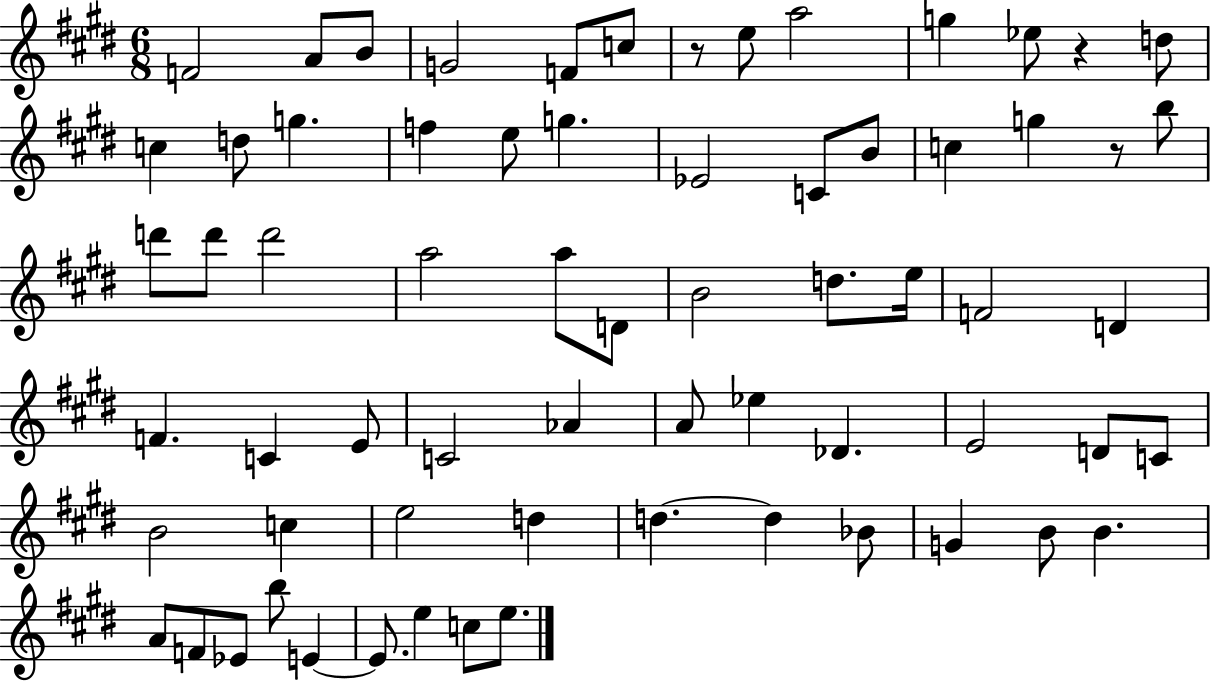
F4/h A4/e B4/e G4/h F4/e C5/e R/e E5/e A5/h G5/q Eb5/e R/q D5/e C5/q D5/e G5/q. F5/q E5/e G5/q. Eb4/h C4/e B4/e C5/q G5/q R/e B5/e D6/e D6/e D6/h A5/h A5/e D4/e B4/h D5/e. E5/s F4/h D4/q F4/q. C4/q E4/e C4/h Ab4/q A4/e Eb5/q Db4/q. E4/h D4/e C4/e B4/h C5/q E5/h D5/q D5/q. D5/q Bb4/e G4/q B4/e B4/q. A4/e F4/e Eb4/e B5/e E4/q E4/e. E5/q C5/e E5/e.